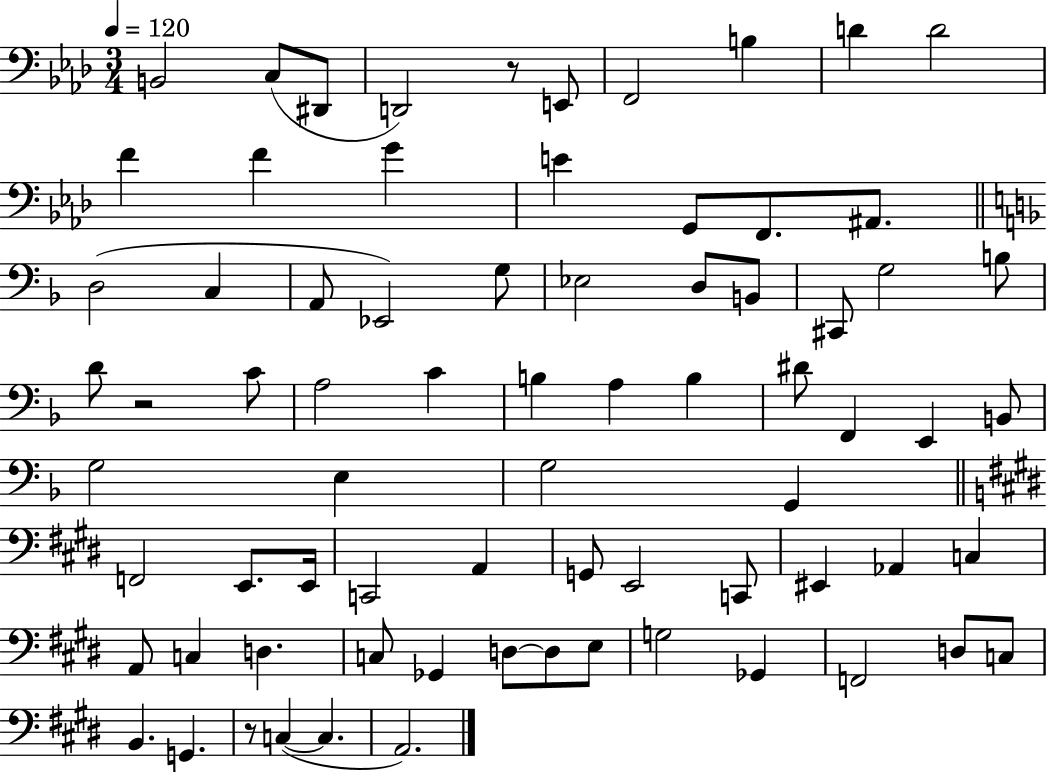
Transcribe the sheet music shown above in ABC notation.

X:1
T:
M:3/4
L:1/8
Q:1/4=120
K:Ab clef=bass
=B,,4 (C, ^D,, | =D,,4) z =E,, | F,,4 =B,2 | =D2 =D4 |
F2 F2 G2 | =E2 G,, F,,3/2 ^A,,3/2 ||
K:Dm clef=bass
(D,4 C,2 | A,, _E,,4) G, | _E,4 D, =B,, | ^C,, G,4 =B, |
D z4 C | A,4 C2 | =B,2 A,2 =B,2 | ^D F,,2 E,,2 =B,, |
G,4 E,2 | G,4 G,,2 ||
K:E clef=bass
=F,,4 E,,3/2 E,,/2 | =C,,4 A,,2 | =G,, E,,4 =C,, | ^E,,2 _A,,2 =C,2 |
A,, =C,2 =D,3 | =C, _G,,2 =D,- =D, E, | =G,4 _G,,2 | =F,,4 =D, =C, |
B,,3 =G,,3 | z (=C,2- =C,3 | A,,6) |]